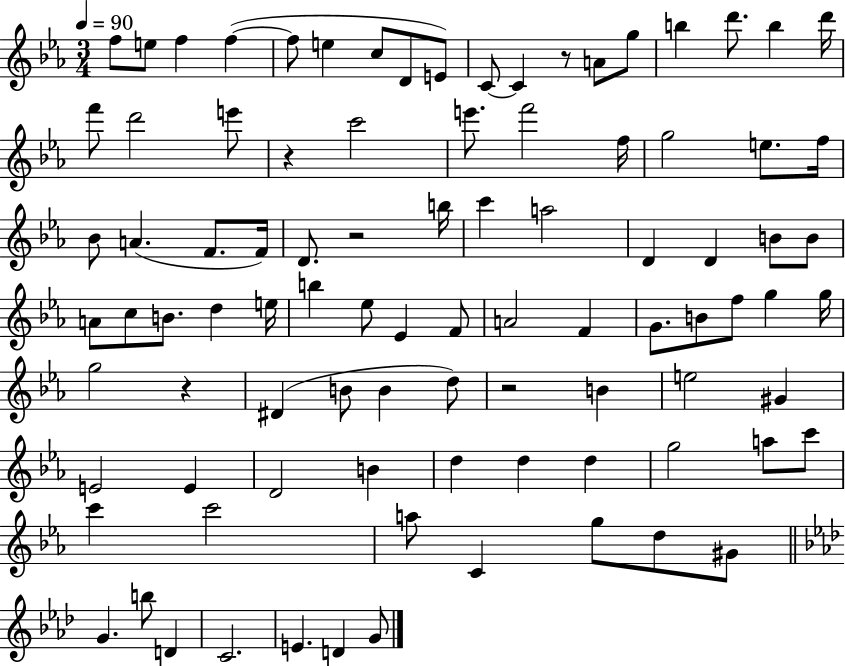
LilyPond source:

{
  \clef treble
  \numericTimeSignature
  \time 3/4
  \key ees \major
  \tempo 4 = 90
  f''8 e''8 f''4 f''4~( | f''8 e''4 c''8 d'8 e'8) | c'8~ c'4 r8 a'8 g''8 | b''4 d'''8. b''4 d'''16 | \break f'''8 d'''2 e'''8 | r4 c'''2 | e'''8. f'''2 f''16 | g''2 e''8. f''16 | \break bes'8 a'4.( f'8. f'16) | d'8. r2 b''16 | c'''4 a''2 | d'4 d'4 b'8 b'8 | \break a'8 c''8 b'8. d''4 e''16 | b''4 ees''8 ees'4 f'8 | a'2 f'4 | g'8. b'8 f''8 g''4 g''16 | \break g''2 r4 | dis'4( b'8 b'4 d''8) | r2 b'4 | e''2 gis'4 | \break e'2 e'4 | d'2 b'4 | d''4 d''4 d''4 | g''2 a''8 c'''8 | \break c'''4 c'''2 | a''8 c'4 g''8 d''8 gis'8 | \bar "||" \break \key aes \major g'4. b''8 d'4 | c'2. | e'4. d'4 g'8 | \bar "|."
}